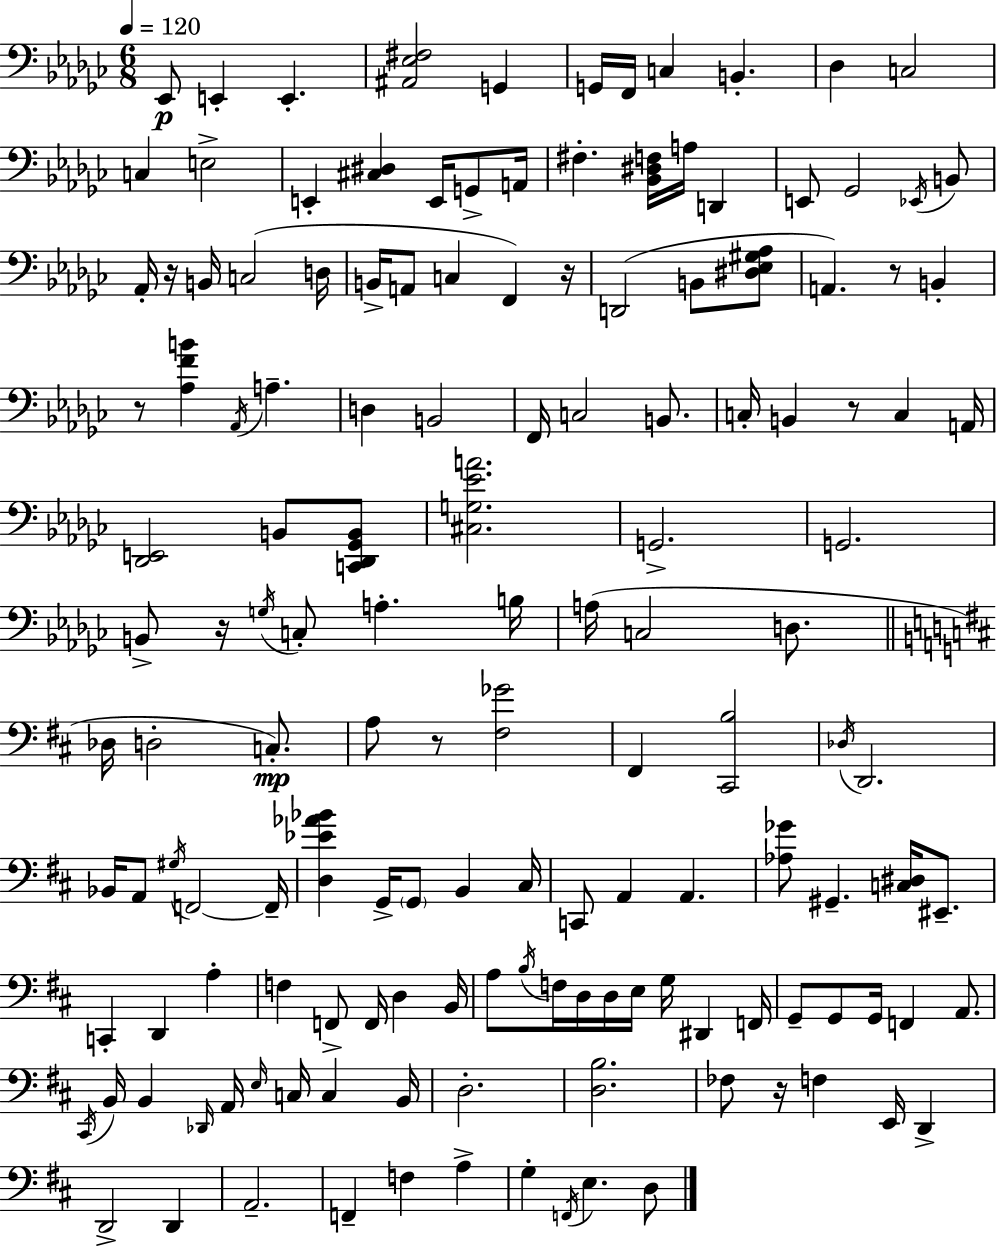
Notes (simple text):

Eb2/e E2/q E2/q. [A#2,Eb3,F#3]/h G2/q G2/s F2/s C3/q B2/q. Db3/q C3/h C3/q E3/h E2/q [C#3,D#3]/q E2/s G2/e A2/s F#3/q. [Bb2,D#3,F3]/s A3/s D2/q E2/e Gb2/h {Eb2/s} B2/e Ab2/s R/s B2/s C3/h D3/s B2/s A2/e C3/q F2/q R/s D2/h B2/e [D#3,Eb3,G#3,Ab3]/e A2/q. R/e B2/q R/e [Ab3,F4,B4]/q {Ab2/s} A3/q. D3/q B2/h F2/s C3/h B2/e. C3/s B2/q R/e C3/q A2/s [Db2,E2]/h B2/e [C2,Db2,Gb2,B2]/e [C#3,G3,Eb4,A4]/h. G2/h. G2/h. B2/e R/s {G3/s} C3/e A3/q. B3/s A3/s C3/h D3/e. Db3/s D3/h C3/e. A3/e R/e [F#3,Gb4]/h F#2/q [C#2,B3]/h {Db3/s} D2/h. Bb2/s A2/e {G#3/s} F2/h F2/s [D3,Eb4,Ab4,Bb4]/q G2/s G2/e B2/q C#3/s C2/e A2/q A2/q. [Ab3,Gb4]/e G#2/q. [C3,D#3]/s E#2/e. C2/q D2/q A3/q F3/q F2/e F2/s D3/q B2/s A3/e {B3/s} F3/s D3/s D3/s E3/s G3/s D#2/q F2/s G2/e G2/e G2/s F2/q A2/e. {C#2/s} B2/s B2/q {Db2/s} A2/s {E3/s} C3/s C3/q B2/s D3/h. [D3,B3]/h. Fb3/e R/s F3/q E2/s D2/q D2/h D2/q A2/h. F2/q F3/q A3/q G3/q {F2/s} E3/q. D3/e